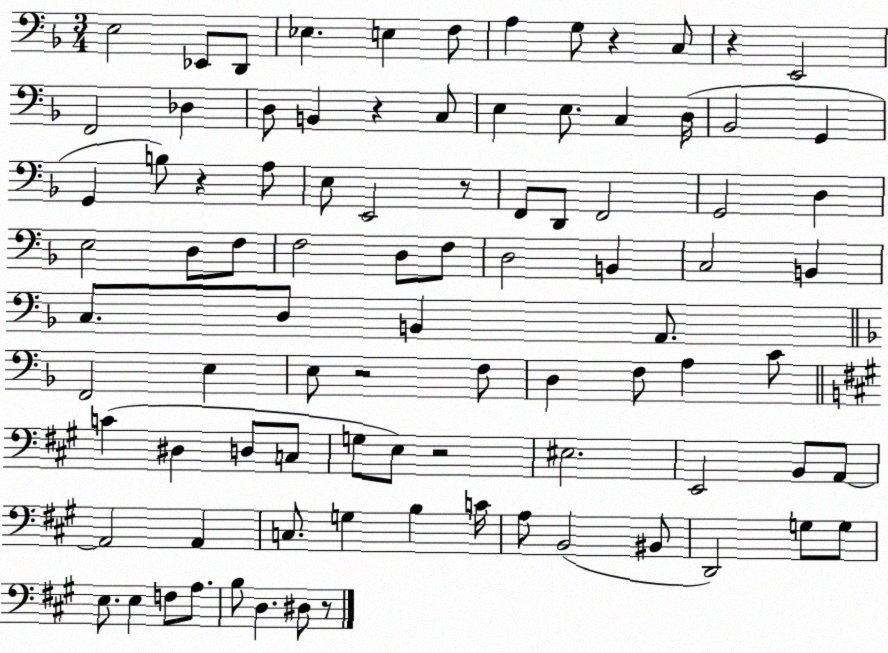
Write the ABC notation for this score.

X:1
T:
M:3/4
L:1/8
K:F clef=bass
E,4 _E,, D,, | _E,3 =E,2 F, | A,2 G, z2 C, | z2 E,,4 |
F,,4 _D,2 | D, =B,,2 z2 C, | E,2 E,3/2 C,2 (D,/2 | B,,4 G,,2 |
G,,2 =B,) z2 A, | E, E,,4 z | F,, D,, F,,4 | G,,4 D,2 |
E,4 D, F, | F,4 D, F, | D,4 =B,,2 | C,4 =B,,2 |
C,3/2 D, =B,,2 A,,3/2 ||
K:F clef=bass
F,,4 E,2 | E, z4 F, | D,2 F, A,2 C ||
K:A clef=bass
(=C2 ^D,2 =D, =C, | =G, E,) z4 | ^E,6 | E,,4 B,, A,,- |
A,,4 A,,2 | =C,3/2 =G,2 B,2 =C/2 | A, (B,,4 ^B,, | D,,4) =G, =G, |
E,3/2 E,2 =F, A,3/2 | B, D,3 ^D, z |]